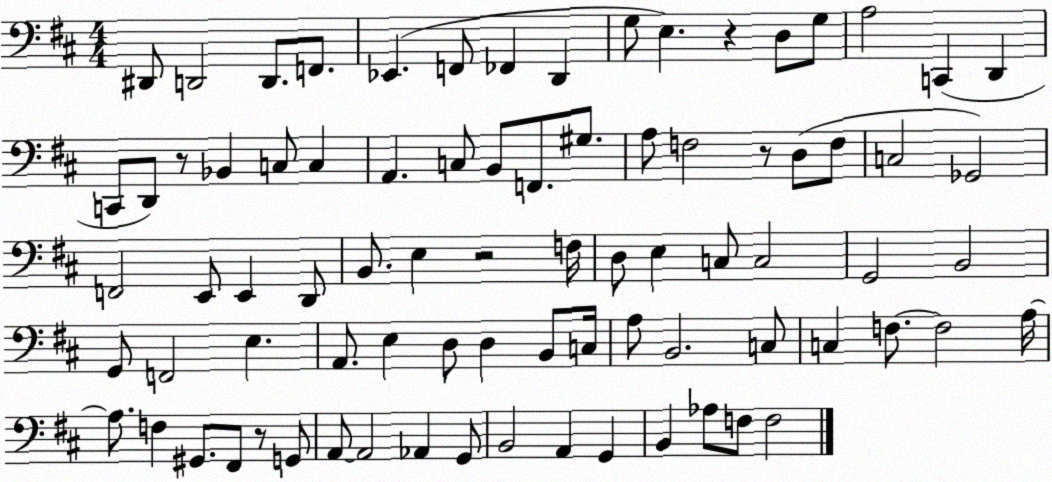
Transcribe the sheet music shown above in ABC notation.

X:1
T:
M:4/4
L:1/8
K:D clef=bass
^D,, =D,,4 =D,,3/2 =F,,3/2 | (_E,,3 =F,, _F,,2 D,,2 | G, E,3) z2 D, G, | A,4 (=C,,2 D,,2 |
=C,, D,,) z _B,,2 =C, =C,2 | A,,3 =C, B,, =F,,3/2 ^G,3/2 | A, =F,4 z (D, =F, | =C,4 _G,,4) |
=F,,4 E,, E,,2 D,, | B,,3/2 E,2 z4 =F,/2 | D, E,2 =C, =C,4 | G,,4 B,,4 |
G,, =F,,4 E,3 | A,,3/2 E,2 D, D,2 B,, =C,/2 | A, B,,6 =C, | =C,2 =F,3/2- =F,4 A,/2- |
A,3/2 =F,2 ^G,,3/2 ^F,, z =G,, | A,,- A,,4 _A,,2 G,, | B,,4 A,,2 G,,2 | B,,2 _A, =F, =F,4 |]